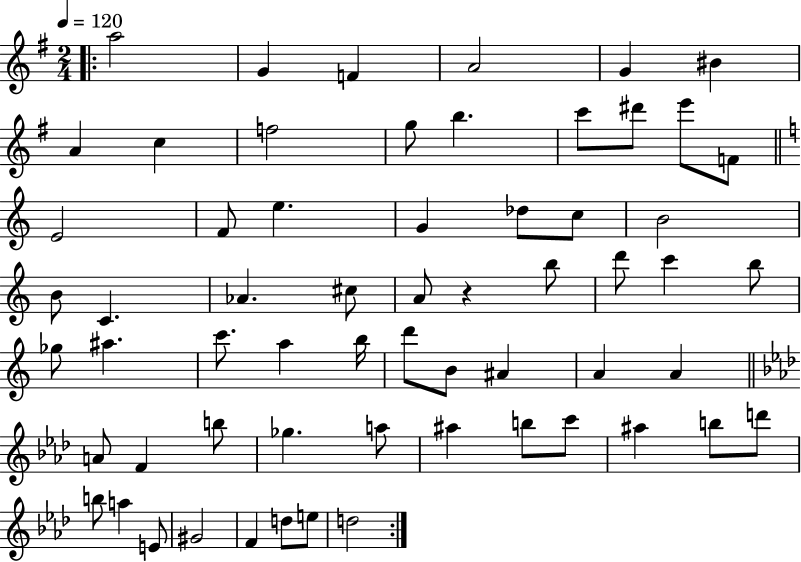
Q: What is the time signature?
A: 2/4